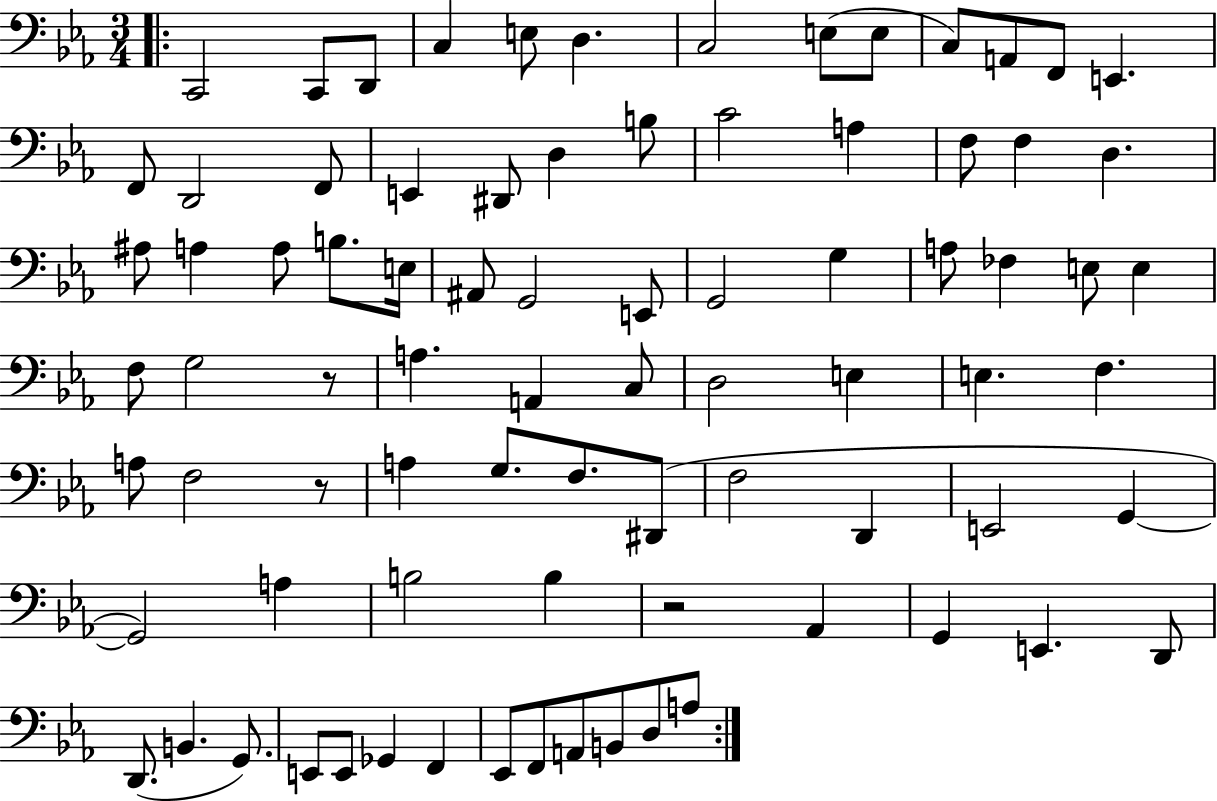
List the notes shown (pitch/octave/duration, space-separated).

C2/h C2/e D2/e C3/q E3/e D3/q. C3/h E3/e E3/e C3/e A2/e F2/e E2/q. F2/e D2/h F2/e E2/q D#2/e D3/q B3/e C4/h A3/q F3/e F3/q D3/q. A#3/e A3/q A3/e B3/e. E3/s A#2/e G2/h E2/e G2/h G3/q A3/e Fb3/q E3/e E3/q F3/e G3/h R/e A3/q. A2/q C3/e D3/h E3/q E3/q. F3/q. A3/e F3/h R/e A3/q G3/e. F3/e. D#2/e F3/h D2/q E2/h G2/q G2/h A3/q B3/h B3/q R/h Ab2/q G2/q E2/q. D2/e D2/e. B2/q. G2/e. E2/e E2/e Gb2/q F2/q Eb2/e F2/e A2/e B2/e D3/e A3/e